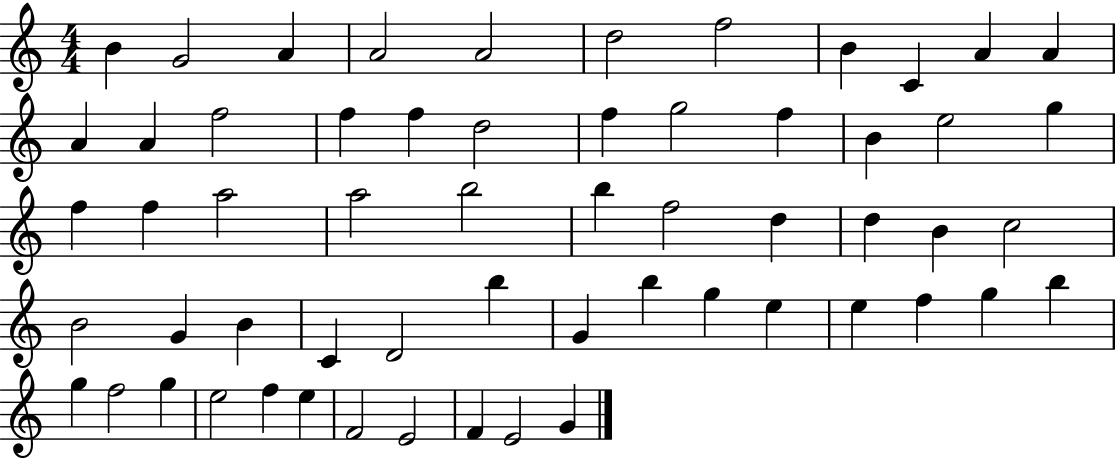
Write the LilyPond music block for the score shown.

{
  \clef treble
  \numericTimeSignature
  \time 4/4
  \key c \major
  b'4 g'2 a'4 | a'2 a'2 | d''2 f''2 | b'4 c'4 a'4 a'4 | \break a'4 a'4 f''2 | f''4 f''4 d''2 | f''4 g''2 f''4 | b'4 e''2 g''4 | \break f''4 f''4 a''2 | a''2 b''2 | b''4 f''2 d''4 | d''4 b'4 c''2 | \break b'2 g'4 b'4 | c'4 d'2 b''4 | g'4 b''4 g''4 e''4 | e''4 f''4 g''4 b''4 | \break g''4 f''2 g''4 | e''2 f''4 e''4 | f'2 e'2 | f'4 e'2 g'4 | \break \bar "|."
}